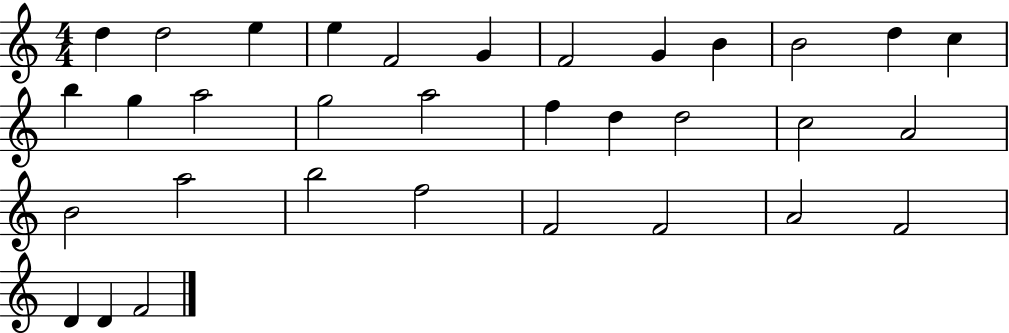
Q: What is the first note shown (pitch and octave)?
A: D5